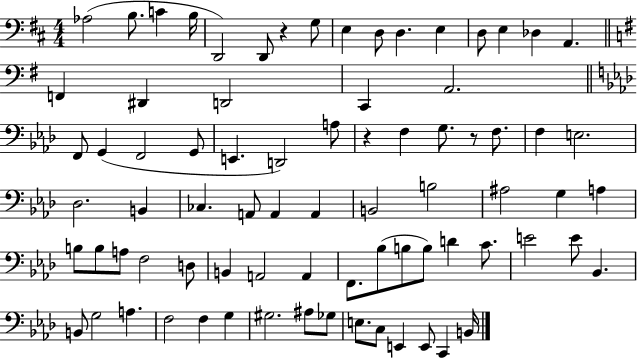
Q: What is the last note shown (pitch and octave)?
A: B2